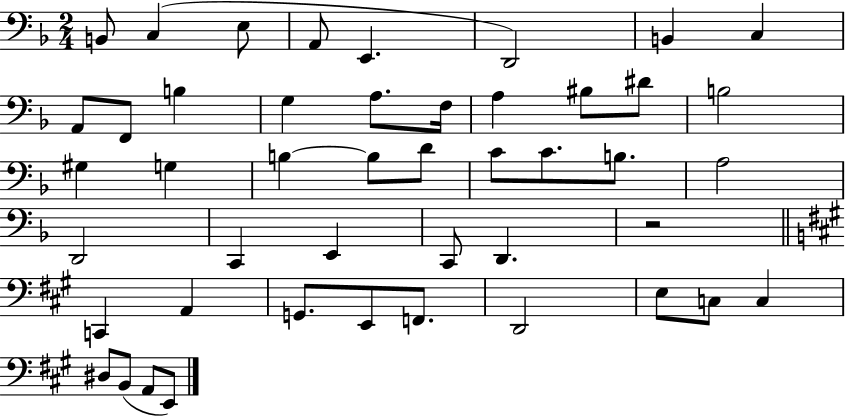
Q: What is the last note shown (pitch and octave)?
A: E2